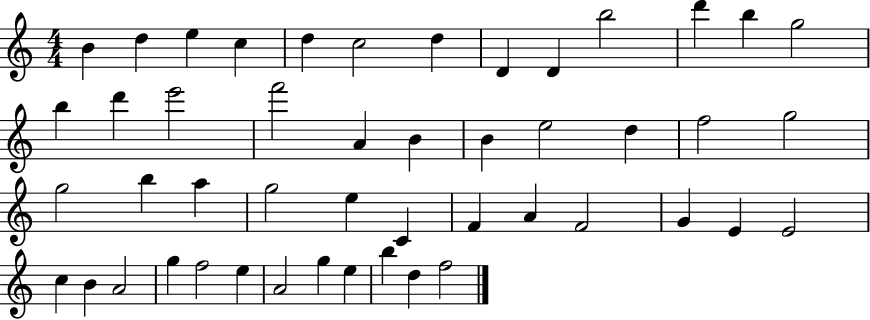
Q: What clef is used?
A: treble